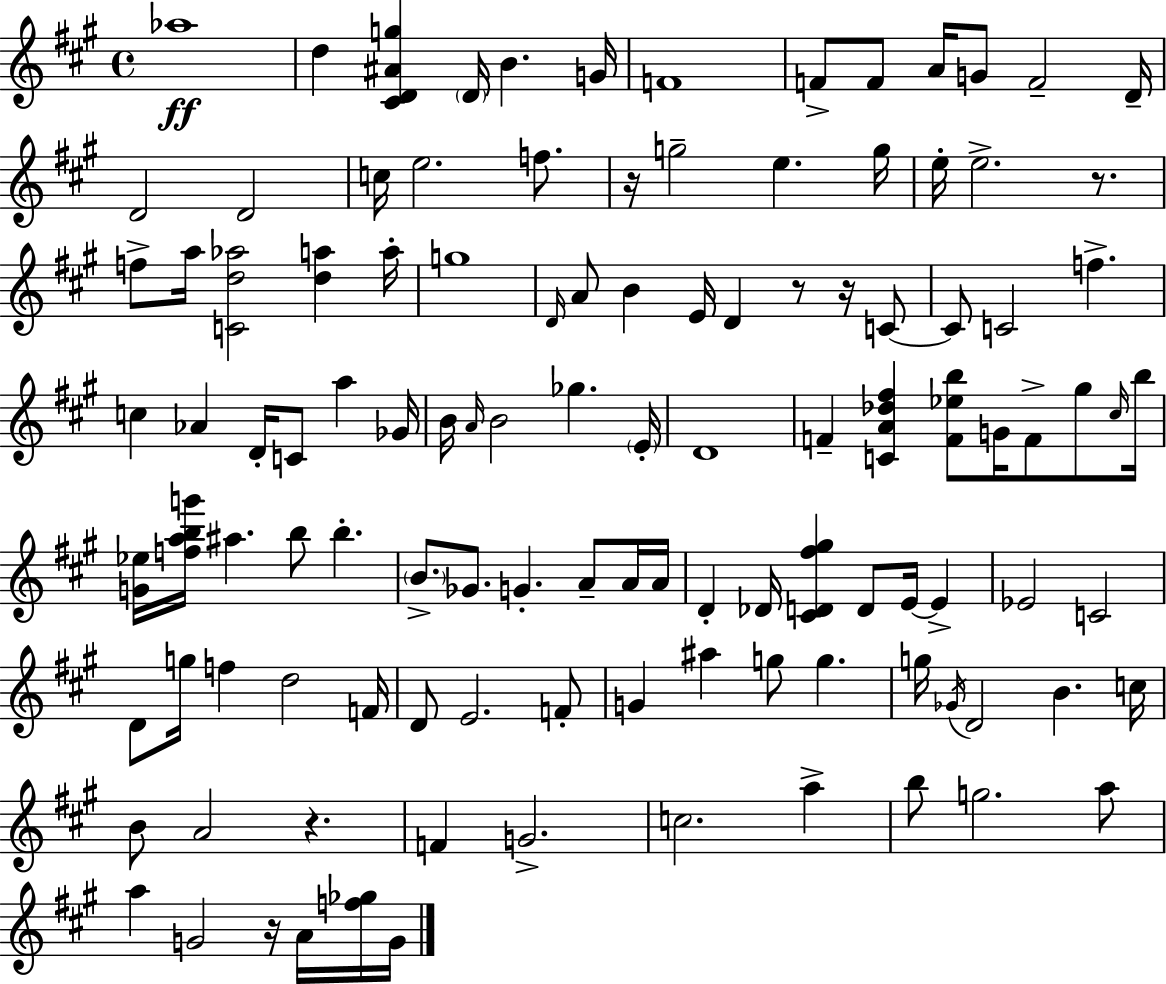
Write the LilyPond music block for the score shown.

{
  \clef treble
  \time 4/4
  \defaultTimeSignature
  \key a \major
  aes''1\ff | d''4 <cis' d' ais' g''>4 \parenthesize d'16 b'4. g'16 | f'1 | f'8-> f'8 a'16 g'8 f'2-- d'16-- | \break d'2 d'2 | c''16 e''2. f''8. | r16 g''2-- e''4. g''16 | e''16-. e''2.-> r8. | \break f''8-> a''16 <c' d'' aes''>2 <d'' a''>4 a''16-. | g''1 | \grace { d'16 } a'8 b'4 e'16 d'4 r8 r16 c'8~ | c'8 c'2 f''4.-> | \break c''4 aes'4 d'16-. c'8 a''4 ges'16 | b'16 \grace { a'16 } b'2 ges''4. \parenthesize e'16-. | d'1 | f'4-- <c' a' des'' fis''>4 <f' ees'' b''>8 g'16 f'8-> gis''8 \grace { cis''16 } b''16 | \break <g' ees''>16 <f'' a'' b'' g'''>16 ais''4. b''8 b''4.-. | \parenthesize b'8.-> ges'8. g'4.-. a'8-- a'16 a'16 | d'4-. des'16 <cis' d' fis'' gis''>4 d'8 e'16~ e'4-> | ees'2 c'2 | \break d'8 g''16 f''4 d''2 f'16 | d'8 e'2. f'8-. | g'4 ais''4 g''8 g''4. | g''16 \acciaccatura { ges'16 } d'2 b'4. c''16 | \break b'8 a'2 r4. | f'4 g'2.-> | c''2. a''4-> | b''8 g''2. a''8 | \break a''4 g'2 r16 a'16 <f'' ges''>16 g'16 | \bar "|."
}